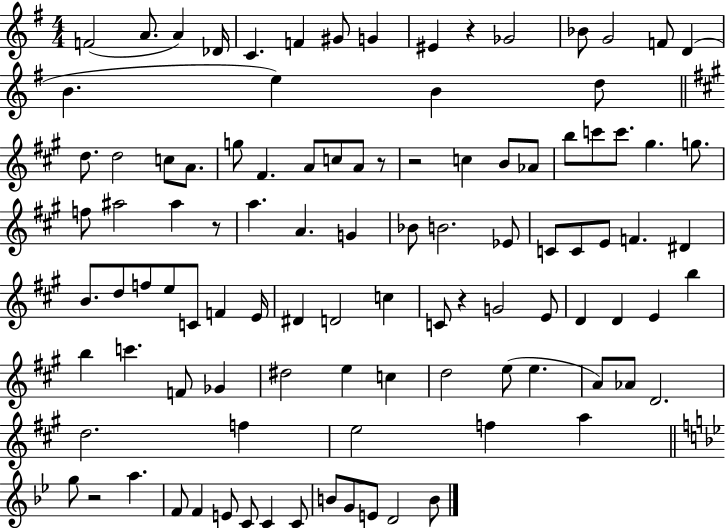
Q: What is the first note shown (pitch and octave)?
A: F4